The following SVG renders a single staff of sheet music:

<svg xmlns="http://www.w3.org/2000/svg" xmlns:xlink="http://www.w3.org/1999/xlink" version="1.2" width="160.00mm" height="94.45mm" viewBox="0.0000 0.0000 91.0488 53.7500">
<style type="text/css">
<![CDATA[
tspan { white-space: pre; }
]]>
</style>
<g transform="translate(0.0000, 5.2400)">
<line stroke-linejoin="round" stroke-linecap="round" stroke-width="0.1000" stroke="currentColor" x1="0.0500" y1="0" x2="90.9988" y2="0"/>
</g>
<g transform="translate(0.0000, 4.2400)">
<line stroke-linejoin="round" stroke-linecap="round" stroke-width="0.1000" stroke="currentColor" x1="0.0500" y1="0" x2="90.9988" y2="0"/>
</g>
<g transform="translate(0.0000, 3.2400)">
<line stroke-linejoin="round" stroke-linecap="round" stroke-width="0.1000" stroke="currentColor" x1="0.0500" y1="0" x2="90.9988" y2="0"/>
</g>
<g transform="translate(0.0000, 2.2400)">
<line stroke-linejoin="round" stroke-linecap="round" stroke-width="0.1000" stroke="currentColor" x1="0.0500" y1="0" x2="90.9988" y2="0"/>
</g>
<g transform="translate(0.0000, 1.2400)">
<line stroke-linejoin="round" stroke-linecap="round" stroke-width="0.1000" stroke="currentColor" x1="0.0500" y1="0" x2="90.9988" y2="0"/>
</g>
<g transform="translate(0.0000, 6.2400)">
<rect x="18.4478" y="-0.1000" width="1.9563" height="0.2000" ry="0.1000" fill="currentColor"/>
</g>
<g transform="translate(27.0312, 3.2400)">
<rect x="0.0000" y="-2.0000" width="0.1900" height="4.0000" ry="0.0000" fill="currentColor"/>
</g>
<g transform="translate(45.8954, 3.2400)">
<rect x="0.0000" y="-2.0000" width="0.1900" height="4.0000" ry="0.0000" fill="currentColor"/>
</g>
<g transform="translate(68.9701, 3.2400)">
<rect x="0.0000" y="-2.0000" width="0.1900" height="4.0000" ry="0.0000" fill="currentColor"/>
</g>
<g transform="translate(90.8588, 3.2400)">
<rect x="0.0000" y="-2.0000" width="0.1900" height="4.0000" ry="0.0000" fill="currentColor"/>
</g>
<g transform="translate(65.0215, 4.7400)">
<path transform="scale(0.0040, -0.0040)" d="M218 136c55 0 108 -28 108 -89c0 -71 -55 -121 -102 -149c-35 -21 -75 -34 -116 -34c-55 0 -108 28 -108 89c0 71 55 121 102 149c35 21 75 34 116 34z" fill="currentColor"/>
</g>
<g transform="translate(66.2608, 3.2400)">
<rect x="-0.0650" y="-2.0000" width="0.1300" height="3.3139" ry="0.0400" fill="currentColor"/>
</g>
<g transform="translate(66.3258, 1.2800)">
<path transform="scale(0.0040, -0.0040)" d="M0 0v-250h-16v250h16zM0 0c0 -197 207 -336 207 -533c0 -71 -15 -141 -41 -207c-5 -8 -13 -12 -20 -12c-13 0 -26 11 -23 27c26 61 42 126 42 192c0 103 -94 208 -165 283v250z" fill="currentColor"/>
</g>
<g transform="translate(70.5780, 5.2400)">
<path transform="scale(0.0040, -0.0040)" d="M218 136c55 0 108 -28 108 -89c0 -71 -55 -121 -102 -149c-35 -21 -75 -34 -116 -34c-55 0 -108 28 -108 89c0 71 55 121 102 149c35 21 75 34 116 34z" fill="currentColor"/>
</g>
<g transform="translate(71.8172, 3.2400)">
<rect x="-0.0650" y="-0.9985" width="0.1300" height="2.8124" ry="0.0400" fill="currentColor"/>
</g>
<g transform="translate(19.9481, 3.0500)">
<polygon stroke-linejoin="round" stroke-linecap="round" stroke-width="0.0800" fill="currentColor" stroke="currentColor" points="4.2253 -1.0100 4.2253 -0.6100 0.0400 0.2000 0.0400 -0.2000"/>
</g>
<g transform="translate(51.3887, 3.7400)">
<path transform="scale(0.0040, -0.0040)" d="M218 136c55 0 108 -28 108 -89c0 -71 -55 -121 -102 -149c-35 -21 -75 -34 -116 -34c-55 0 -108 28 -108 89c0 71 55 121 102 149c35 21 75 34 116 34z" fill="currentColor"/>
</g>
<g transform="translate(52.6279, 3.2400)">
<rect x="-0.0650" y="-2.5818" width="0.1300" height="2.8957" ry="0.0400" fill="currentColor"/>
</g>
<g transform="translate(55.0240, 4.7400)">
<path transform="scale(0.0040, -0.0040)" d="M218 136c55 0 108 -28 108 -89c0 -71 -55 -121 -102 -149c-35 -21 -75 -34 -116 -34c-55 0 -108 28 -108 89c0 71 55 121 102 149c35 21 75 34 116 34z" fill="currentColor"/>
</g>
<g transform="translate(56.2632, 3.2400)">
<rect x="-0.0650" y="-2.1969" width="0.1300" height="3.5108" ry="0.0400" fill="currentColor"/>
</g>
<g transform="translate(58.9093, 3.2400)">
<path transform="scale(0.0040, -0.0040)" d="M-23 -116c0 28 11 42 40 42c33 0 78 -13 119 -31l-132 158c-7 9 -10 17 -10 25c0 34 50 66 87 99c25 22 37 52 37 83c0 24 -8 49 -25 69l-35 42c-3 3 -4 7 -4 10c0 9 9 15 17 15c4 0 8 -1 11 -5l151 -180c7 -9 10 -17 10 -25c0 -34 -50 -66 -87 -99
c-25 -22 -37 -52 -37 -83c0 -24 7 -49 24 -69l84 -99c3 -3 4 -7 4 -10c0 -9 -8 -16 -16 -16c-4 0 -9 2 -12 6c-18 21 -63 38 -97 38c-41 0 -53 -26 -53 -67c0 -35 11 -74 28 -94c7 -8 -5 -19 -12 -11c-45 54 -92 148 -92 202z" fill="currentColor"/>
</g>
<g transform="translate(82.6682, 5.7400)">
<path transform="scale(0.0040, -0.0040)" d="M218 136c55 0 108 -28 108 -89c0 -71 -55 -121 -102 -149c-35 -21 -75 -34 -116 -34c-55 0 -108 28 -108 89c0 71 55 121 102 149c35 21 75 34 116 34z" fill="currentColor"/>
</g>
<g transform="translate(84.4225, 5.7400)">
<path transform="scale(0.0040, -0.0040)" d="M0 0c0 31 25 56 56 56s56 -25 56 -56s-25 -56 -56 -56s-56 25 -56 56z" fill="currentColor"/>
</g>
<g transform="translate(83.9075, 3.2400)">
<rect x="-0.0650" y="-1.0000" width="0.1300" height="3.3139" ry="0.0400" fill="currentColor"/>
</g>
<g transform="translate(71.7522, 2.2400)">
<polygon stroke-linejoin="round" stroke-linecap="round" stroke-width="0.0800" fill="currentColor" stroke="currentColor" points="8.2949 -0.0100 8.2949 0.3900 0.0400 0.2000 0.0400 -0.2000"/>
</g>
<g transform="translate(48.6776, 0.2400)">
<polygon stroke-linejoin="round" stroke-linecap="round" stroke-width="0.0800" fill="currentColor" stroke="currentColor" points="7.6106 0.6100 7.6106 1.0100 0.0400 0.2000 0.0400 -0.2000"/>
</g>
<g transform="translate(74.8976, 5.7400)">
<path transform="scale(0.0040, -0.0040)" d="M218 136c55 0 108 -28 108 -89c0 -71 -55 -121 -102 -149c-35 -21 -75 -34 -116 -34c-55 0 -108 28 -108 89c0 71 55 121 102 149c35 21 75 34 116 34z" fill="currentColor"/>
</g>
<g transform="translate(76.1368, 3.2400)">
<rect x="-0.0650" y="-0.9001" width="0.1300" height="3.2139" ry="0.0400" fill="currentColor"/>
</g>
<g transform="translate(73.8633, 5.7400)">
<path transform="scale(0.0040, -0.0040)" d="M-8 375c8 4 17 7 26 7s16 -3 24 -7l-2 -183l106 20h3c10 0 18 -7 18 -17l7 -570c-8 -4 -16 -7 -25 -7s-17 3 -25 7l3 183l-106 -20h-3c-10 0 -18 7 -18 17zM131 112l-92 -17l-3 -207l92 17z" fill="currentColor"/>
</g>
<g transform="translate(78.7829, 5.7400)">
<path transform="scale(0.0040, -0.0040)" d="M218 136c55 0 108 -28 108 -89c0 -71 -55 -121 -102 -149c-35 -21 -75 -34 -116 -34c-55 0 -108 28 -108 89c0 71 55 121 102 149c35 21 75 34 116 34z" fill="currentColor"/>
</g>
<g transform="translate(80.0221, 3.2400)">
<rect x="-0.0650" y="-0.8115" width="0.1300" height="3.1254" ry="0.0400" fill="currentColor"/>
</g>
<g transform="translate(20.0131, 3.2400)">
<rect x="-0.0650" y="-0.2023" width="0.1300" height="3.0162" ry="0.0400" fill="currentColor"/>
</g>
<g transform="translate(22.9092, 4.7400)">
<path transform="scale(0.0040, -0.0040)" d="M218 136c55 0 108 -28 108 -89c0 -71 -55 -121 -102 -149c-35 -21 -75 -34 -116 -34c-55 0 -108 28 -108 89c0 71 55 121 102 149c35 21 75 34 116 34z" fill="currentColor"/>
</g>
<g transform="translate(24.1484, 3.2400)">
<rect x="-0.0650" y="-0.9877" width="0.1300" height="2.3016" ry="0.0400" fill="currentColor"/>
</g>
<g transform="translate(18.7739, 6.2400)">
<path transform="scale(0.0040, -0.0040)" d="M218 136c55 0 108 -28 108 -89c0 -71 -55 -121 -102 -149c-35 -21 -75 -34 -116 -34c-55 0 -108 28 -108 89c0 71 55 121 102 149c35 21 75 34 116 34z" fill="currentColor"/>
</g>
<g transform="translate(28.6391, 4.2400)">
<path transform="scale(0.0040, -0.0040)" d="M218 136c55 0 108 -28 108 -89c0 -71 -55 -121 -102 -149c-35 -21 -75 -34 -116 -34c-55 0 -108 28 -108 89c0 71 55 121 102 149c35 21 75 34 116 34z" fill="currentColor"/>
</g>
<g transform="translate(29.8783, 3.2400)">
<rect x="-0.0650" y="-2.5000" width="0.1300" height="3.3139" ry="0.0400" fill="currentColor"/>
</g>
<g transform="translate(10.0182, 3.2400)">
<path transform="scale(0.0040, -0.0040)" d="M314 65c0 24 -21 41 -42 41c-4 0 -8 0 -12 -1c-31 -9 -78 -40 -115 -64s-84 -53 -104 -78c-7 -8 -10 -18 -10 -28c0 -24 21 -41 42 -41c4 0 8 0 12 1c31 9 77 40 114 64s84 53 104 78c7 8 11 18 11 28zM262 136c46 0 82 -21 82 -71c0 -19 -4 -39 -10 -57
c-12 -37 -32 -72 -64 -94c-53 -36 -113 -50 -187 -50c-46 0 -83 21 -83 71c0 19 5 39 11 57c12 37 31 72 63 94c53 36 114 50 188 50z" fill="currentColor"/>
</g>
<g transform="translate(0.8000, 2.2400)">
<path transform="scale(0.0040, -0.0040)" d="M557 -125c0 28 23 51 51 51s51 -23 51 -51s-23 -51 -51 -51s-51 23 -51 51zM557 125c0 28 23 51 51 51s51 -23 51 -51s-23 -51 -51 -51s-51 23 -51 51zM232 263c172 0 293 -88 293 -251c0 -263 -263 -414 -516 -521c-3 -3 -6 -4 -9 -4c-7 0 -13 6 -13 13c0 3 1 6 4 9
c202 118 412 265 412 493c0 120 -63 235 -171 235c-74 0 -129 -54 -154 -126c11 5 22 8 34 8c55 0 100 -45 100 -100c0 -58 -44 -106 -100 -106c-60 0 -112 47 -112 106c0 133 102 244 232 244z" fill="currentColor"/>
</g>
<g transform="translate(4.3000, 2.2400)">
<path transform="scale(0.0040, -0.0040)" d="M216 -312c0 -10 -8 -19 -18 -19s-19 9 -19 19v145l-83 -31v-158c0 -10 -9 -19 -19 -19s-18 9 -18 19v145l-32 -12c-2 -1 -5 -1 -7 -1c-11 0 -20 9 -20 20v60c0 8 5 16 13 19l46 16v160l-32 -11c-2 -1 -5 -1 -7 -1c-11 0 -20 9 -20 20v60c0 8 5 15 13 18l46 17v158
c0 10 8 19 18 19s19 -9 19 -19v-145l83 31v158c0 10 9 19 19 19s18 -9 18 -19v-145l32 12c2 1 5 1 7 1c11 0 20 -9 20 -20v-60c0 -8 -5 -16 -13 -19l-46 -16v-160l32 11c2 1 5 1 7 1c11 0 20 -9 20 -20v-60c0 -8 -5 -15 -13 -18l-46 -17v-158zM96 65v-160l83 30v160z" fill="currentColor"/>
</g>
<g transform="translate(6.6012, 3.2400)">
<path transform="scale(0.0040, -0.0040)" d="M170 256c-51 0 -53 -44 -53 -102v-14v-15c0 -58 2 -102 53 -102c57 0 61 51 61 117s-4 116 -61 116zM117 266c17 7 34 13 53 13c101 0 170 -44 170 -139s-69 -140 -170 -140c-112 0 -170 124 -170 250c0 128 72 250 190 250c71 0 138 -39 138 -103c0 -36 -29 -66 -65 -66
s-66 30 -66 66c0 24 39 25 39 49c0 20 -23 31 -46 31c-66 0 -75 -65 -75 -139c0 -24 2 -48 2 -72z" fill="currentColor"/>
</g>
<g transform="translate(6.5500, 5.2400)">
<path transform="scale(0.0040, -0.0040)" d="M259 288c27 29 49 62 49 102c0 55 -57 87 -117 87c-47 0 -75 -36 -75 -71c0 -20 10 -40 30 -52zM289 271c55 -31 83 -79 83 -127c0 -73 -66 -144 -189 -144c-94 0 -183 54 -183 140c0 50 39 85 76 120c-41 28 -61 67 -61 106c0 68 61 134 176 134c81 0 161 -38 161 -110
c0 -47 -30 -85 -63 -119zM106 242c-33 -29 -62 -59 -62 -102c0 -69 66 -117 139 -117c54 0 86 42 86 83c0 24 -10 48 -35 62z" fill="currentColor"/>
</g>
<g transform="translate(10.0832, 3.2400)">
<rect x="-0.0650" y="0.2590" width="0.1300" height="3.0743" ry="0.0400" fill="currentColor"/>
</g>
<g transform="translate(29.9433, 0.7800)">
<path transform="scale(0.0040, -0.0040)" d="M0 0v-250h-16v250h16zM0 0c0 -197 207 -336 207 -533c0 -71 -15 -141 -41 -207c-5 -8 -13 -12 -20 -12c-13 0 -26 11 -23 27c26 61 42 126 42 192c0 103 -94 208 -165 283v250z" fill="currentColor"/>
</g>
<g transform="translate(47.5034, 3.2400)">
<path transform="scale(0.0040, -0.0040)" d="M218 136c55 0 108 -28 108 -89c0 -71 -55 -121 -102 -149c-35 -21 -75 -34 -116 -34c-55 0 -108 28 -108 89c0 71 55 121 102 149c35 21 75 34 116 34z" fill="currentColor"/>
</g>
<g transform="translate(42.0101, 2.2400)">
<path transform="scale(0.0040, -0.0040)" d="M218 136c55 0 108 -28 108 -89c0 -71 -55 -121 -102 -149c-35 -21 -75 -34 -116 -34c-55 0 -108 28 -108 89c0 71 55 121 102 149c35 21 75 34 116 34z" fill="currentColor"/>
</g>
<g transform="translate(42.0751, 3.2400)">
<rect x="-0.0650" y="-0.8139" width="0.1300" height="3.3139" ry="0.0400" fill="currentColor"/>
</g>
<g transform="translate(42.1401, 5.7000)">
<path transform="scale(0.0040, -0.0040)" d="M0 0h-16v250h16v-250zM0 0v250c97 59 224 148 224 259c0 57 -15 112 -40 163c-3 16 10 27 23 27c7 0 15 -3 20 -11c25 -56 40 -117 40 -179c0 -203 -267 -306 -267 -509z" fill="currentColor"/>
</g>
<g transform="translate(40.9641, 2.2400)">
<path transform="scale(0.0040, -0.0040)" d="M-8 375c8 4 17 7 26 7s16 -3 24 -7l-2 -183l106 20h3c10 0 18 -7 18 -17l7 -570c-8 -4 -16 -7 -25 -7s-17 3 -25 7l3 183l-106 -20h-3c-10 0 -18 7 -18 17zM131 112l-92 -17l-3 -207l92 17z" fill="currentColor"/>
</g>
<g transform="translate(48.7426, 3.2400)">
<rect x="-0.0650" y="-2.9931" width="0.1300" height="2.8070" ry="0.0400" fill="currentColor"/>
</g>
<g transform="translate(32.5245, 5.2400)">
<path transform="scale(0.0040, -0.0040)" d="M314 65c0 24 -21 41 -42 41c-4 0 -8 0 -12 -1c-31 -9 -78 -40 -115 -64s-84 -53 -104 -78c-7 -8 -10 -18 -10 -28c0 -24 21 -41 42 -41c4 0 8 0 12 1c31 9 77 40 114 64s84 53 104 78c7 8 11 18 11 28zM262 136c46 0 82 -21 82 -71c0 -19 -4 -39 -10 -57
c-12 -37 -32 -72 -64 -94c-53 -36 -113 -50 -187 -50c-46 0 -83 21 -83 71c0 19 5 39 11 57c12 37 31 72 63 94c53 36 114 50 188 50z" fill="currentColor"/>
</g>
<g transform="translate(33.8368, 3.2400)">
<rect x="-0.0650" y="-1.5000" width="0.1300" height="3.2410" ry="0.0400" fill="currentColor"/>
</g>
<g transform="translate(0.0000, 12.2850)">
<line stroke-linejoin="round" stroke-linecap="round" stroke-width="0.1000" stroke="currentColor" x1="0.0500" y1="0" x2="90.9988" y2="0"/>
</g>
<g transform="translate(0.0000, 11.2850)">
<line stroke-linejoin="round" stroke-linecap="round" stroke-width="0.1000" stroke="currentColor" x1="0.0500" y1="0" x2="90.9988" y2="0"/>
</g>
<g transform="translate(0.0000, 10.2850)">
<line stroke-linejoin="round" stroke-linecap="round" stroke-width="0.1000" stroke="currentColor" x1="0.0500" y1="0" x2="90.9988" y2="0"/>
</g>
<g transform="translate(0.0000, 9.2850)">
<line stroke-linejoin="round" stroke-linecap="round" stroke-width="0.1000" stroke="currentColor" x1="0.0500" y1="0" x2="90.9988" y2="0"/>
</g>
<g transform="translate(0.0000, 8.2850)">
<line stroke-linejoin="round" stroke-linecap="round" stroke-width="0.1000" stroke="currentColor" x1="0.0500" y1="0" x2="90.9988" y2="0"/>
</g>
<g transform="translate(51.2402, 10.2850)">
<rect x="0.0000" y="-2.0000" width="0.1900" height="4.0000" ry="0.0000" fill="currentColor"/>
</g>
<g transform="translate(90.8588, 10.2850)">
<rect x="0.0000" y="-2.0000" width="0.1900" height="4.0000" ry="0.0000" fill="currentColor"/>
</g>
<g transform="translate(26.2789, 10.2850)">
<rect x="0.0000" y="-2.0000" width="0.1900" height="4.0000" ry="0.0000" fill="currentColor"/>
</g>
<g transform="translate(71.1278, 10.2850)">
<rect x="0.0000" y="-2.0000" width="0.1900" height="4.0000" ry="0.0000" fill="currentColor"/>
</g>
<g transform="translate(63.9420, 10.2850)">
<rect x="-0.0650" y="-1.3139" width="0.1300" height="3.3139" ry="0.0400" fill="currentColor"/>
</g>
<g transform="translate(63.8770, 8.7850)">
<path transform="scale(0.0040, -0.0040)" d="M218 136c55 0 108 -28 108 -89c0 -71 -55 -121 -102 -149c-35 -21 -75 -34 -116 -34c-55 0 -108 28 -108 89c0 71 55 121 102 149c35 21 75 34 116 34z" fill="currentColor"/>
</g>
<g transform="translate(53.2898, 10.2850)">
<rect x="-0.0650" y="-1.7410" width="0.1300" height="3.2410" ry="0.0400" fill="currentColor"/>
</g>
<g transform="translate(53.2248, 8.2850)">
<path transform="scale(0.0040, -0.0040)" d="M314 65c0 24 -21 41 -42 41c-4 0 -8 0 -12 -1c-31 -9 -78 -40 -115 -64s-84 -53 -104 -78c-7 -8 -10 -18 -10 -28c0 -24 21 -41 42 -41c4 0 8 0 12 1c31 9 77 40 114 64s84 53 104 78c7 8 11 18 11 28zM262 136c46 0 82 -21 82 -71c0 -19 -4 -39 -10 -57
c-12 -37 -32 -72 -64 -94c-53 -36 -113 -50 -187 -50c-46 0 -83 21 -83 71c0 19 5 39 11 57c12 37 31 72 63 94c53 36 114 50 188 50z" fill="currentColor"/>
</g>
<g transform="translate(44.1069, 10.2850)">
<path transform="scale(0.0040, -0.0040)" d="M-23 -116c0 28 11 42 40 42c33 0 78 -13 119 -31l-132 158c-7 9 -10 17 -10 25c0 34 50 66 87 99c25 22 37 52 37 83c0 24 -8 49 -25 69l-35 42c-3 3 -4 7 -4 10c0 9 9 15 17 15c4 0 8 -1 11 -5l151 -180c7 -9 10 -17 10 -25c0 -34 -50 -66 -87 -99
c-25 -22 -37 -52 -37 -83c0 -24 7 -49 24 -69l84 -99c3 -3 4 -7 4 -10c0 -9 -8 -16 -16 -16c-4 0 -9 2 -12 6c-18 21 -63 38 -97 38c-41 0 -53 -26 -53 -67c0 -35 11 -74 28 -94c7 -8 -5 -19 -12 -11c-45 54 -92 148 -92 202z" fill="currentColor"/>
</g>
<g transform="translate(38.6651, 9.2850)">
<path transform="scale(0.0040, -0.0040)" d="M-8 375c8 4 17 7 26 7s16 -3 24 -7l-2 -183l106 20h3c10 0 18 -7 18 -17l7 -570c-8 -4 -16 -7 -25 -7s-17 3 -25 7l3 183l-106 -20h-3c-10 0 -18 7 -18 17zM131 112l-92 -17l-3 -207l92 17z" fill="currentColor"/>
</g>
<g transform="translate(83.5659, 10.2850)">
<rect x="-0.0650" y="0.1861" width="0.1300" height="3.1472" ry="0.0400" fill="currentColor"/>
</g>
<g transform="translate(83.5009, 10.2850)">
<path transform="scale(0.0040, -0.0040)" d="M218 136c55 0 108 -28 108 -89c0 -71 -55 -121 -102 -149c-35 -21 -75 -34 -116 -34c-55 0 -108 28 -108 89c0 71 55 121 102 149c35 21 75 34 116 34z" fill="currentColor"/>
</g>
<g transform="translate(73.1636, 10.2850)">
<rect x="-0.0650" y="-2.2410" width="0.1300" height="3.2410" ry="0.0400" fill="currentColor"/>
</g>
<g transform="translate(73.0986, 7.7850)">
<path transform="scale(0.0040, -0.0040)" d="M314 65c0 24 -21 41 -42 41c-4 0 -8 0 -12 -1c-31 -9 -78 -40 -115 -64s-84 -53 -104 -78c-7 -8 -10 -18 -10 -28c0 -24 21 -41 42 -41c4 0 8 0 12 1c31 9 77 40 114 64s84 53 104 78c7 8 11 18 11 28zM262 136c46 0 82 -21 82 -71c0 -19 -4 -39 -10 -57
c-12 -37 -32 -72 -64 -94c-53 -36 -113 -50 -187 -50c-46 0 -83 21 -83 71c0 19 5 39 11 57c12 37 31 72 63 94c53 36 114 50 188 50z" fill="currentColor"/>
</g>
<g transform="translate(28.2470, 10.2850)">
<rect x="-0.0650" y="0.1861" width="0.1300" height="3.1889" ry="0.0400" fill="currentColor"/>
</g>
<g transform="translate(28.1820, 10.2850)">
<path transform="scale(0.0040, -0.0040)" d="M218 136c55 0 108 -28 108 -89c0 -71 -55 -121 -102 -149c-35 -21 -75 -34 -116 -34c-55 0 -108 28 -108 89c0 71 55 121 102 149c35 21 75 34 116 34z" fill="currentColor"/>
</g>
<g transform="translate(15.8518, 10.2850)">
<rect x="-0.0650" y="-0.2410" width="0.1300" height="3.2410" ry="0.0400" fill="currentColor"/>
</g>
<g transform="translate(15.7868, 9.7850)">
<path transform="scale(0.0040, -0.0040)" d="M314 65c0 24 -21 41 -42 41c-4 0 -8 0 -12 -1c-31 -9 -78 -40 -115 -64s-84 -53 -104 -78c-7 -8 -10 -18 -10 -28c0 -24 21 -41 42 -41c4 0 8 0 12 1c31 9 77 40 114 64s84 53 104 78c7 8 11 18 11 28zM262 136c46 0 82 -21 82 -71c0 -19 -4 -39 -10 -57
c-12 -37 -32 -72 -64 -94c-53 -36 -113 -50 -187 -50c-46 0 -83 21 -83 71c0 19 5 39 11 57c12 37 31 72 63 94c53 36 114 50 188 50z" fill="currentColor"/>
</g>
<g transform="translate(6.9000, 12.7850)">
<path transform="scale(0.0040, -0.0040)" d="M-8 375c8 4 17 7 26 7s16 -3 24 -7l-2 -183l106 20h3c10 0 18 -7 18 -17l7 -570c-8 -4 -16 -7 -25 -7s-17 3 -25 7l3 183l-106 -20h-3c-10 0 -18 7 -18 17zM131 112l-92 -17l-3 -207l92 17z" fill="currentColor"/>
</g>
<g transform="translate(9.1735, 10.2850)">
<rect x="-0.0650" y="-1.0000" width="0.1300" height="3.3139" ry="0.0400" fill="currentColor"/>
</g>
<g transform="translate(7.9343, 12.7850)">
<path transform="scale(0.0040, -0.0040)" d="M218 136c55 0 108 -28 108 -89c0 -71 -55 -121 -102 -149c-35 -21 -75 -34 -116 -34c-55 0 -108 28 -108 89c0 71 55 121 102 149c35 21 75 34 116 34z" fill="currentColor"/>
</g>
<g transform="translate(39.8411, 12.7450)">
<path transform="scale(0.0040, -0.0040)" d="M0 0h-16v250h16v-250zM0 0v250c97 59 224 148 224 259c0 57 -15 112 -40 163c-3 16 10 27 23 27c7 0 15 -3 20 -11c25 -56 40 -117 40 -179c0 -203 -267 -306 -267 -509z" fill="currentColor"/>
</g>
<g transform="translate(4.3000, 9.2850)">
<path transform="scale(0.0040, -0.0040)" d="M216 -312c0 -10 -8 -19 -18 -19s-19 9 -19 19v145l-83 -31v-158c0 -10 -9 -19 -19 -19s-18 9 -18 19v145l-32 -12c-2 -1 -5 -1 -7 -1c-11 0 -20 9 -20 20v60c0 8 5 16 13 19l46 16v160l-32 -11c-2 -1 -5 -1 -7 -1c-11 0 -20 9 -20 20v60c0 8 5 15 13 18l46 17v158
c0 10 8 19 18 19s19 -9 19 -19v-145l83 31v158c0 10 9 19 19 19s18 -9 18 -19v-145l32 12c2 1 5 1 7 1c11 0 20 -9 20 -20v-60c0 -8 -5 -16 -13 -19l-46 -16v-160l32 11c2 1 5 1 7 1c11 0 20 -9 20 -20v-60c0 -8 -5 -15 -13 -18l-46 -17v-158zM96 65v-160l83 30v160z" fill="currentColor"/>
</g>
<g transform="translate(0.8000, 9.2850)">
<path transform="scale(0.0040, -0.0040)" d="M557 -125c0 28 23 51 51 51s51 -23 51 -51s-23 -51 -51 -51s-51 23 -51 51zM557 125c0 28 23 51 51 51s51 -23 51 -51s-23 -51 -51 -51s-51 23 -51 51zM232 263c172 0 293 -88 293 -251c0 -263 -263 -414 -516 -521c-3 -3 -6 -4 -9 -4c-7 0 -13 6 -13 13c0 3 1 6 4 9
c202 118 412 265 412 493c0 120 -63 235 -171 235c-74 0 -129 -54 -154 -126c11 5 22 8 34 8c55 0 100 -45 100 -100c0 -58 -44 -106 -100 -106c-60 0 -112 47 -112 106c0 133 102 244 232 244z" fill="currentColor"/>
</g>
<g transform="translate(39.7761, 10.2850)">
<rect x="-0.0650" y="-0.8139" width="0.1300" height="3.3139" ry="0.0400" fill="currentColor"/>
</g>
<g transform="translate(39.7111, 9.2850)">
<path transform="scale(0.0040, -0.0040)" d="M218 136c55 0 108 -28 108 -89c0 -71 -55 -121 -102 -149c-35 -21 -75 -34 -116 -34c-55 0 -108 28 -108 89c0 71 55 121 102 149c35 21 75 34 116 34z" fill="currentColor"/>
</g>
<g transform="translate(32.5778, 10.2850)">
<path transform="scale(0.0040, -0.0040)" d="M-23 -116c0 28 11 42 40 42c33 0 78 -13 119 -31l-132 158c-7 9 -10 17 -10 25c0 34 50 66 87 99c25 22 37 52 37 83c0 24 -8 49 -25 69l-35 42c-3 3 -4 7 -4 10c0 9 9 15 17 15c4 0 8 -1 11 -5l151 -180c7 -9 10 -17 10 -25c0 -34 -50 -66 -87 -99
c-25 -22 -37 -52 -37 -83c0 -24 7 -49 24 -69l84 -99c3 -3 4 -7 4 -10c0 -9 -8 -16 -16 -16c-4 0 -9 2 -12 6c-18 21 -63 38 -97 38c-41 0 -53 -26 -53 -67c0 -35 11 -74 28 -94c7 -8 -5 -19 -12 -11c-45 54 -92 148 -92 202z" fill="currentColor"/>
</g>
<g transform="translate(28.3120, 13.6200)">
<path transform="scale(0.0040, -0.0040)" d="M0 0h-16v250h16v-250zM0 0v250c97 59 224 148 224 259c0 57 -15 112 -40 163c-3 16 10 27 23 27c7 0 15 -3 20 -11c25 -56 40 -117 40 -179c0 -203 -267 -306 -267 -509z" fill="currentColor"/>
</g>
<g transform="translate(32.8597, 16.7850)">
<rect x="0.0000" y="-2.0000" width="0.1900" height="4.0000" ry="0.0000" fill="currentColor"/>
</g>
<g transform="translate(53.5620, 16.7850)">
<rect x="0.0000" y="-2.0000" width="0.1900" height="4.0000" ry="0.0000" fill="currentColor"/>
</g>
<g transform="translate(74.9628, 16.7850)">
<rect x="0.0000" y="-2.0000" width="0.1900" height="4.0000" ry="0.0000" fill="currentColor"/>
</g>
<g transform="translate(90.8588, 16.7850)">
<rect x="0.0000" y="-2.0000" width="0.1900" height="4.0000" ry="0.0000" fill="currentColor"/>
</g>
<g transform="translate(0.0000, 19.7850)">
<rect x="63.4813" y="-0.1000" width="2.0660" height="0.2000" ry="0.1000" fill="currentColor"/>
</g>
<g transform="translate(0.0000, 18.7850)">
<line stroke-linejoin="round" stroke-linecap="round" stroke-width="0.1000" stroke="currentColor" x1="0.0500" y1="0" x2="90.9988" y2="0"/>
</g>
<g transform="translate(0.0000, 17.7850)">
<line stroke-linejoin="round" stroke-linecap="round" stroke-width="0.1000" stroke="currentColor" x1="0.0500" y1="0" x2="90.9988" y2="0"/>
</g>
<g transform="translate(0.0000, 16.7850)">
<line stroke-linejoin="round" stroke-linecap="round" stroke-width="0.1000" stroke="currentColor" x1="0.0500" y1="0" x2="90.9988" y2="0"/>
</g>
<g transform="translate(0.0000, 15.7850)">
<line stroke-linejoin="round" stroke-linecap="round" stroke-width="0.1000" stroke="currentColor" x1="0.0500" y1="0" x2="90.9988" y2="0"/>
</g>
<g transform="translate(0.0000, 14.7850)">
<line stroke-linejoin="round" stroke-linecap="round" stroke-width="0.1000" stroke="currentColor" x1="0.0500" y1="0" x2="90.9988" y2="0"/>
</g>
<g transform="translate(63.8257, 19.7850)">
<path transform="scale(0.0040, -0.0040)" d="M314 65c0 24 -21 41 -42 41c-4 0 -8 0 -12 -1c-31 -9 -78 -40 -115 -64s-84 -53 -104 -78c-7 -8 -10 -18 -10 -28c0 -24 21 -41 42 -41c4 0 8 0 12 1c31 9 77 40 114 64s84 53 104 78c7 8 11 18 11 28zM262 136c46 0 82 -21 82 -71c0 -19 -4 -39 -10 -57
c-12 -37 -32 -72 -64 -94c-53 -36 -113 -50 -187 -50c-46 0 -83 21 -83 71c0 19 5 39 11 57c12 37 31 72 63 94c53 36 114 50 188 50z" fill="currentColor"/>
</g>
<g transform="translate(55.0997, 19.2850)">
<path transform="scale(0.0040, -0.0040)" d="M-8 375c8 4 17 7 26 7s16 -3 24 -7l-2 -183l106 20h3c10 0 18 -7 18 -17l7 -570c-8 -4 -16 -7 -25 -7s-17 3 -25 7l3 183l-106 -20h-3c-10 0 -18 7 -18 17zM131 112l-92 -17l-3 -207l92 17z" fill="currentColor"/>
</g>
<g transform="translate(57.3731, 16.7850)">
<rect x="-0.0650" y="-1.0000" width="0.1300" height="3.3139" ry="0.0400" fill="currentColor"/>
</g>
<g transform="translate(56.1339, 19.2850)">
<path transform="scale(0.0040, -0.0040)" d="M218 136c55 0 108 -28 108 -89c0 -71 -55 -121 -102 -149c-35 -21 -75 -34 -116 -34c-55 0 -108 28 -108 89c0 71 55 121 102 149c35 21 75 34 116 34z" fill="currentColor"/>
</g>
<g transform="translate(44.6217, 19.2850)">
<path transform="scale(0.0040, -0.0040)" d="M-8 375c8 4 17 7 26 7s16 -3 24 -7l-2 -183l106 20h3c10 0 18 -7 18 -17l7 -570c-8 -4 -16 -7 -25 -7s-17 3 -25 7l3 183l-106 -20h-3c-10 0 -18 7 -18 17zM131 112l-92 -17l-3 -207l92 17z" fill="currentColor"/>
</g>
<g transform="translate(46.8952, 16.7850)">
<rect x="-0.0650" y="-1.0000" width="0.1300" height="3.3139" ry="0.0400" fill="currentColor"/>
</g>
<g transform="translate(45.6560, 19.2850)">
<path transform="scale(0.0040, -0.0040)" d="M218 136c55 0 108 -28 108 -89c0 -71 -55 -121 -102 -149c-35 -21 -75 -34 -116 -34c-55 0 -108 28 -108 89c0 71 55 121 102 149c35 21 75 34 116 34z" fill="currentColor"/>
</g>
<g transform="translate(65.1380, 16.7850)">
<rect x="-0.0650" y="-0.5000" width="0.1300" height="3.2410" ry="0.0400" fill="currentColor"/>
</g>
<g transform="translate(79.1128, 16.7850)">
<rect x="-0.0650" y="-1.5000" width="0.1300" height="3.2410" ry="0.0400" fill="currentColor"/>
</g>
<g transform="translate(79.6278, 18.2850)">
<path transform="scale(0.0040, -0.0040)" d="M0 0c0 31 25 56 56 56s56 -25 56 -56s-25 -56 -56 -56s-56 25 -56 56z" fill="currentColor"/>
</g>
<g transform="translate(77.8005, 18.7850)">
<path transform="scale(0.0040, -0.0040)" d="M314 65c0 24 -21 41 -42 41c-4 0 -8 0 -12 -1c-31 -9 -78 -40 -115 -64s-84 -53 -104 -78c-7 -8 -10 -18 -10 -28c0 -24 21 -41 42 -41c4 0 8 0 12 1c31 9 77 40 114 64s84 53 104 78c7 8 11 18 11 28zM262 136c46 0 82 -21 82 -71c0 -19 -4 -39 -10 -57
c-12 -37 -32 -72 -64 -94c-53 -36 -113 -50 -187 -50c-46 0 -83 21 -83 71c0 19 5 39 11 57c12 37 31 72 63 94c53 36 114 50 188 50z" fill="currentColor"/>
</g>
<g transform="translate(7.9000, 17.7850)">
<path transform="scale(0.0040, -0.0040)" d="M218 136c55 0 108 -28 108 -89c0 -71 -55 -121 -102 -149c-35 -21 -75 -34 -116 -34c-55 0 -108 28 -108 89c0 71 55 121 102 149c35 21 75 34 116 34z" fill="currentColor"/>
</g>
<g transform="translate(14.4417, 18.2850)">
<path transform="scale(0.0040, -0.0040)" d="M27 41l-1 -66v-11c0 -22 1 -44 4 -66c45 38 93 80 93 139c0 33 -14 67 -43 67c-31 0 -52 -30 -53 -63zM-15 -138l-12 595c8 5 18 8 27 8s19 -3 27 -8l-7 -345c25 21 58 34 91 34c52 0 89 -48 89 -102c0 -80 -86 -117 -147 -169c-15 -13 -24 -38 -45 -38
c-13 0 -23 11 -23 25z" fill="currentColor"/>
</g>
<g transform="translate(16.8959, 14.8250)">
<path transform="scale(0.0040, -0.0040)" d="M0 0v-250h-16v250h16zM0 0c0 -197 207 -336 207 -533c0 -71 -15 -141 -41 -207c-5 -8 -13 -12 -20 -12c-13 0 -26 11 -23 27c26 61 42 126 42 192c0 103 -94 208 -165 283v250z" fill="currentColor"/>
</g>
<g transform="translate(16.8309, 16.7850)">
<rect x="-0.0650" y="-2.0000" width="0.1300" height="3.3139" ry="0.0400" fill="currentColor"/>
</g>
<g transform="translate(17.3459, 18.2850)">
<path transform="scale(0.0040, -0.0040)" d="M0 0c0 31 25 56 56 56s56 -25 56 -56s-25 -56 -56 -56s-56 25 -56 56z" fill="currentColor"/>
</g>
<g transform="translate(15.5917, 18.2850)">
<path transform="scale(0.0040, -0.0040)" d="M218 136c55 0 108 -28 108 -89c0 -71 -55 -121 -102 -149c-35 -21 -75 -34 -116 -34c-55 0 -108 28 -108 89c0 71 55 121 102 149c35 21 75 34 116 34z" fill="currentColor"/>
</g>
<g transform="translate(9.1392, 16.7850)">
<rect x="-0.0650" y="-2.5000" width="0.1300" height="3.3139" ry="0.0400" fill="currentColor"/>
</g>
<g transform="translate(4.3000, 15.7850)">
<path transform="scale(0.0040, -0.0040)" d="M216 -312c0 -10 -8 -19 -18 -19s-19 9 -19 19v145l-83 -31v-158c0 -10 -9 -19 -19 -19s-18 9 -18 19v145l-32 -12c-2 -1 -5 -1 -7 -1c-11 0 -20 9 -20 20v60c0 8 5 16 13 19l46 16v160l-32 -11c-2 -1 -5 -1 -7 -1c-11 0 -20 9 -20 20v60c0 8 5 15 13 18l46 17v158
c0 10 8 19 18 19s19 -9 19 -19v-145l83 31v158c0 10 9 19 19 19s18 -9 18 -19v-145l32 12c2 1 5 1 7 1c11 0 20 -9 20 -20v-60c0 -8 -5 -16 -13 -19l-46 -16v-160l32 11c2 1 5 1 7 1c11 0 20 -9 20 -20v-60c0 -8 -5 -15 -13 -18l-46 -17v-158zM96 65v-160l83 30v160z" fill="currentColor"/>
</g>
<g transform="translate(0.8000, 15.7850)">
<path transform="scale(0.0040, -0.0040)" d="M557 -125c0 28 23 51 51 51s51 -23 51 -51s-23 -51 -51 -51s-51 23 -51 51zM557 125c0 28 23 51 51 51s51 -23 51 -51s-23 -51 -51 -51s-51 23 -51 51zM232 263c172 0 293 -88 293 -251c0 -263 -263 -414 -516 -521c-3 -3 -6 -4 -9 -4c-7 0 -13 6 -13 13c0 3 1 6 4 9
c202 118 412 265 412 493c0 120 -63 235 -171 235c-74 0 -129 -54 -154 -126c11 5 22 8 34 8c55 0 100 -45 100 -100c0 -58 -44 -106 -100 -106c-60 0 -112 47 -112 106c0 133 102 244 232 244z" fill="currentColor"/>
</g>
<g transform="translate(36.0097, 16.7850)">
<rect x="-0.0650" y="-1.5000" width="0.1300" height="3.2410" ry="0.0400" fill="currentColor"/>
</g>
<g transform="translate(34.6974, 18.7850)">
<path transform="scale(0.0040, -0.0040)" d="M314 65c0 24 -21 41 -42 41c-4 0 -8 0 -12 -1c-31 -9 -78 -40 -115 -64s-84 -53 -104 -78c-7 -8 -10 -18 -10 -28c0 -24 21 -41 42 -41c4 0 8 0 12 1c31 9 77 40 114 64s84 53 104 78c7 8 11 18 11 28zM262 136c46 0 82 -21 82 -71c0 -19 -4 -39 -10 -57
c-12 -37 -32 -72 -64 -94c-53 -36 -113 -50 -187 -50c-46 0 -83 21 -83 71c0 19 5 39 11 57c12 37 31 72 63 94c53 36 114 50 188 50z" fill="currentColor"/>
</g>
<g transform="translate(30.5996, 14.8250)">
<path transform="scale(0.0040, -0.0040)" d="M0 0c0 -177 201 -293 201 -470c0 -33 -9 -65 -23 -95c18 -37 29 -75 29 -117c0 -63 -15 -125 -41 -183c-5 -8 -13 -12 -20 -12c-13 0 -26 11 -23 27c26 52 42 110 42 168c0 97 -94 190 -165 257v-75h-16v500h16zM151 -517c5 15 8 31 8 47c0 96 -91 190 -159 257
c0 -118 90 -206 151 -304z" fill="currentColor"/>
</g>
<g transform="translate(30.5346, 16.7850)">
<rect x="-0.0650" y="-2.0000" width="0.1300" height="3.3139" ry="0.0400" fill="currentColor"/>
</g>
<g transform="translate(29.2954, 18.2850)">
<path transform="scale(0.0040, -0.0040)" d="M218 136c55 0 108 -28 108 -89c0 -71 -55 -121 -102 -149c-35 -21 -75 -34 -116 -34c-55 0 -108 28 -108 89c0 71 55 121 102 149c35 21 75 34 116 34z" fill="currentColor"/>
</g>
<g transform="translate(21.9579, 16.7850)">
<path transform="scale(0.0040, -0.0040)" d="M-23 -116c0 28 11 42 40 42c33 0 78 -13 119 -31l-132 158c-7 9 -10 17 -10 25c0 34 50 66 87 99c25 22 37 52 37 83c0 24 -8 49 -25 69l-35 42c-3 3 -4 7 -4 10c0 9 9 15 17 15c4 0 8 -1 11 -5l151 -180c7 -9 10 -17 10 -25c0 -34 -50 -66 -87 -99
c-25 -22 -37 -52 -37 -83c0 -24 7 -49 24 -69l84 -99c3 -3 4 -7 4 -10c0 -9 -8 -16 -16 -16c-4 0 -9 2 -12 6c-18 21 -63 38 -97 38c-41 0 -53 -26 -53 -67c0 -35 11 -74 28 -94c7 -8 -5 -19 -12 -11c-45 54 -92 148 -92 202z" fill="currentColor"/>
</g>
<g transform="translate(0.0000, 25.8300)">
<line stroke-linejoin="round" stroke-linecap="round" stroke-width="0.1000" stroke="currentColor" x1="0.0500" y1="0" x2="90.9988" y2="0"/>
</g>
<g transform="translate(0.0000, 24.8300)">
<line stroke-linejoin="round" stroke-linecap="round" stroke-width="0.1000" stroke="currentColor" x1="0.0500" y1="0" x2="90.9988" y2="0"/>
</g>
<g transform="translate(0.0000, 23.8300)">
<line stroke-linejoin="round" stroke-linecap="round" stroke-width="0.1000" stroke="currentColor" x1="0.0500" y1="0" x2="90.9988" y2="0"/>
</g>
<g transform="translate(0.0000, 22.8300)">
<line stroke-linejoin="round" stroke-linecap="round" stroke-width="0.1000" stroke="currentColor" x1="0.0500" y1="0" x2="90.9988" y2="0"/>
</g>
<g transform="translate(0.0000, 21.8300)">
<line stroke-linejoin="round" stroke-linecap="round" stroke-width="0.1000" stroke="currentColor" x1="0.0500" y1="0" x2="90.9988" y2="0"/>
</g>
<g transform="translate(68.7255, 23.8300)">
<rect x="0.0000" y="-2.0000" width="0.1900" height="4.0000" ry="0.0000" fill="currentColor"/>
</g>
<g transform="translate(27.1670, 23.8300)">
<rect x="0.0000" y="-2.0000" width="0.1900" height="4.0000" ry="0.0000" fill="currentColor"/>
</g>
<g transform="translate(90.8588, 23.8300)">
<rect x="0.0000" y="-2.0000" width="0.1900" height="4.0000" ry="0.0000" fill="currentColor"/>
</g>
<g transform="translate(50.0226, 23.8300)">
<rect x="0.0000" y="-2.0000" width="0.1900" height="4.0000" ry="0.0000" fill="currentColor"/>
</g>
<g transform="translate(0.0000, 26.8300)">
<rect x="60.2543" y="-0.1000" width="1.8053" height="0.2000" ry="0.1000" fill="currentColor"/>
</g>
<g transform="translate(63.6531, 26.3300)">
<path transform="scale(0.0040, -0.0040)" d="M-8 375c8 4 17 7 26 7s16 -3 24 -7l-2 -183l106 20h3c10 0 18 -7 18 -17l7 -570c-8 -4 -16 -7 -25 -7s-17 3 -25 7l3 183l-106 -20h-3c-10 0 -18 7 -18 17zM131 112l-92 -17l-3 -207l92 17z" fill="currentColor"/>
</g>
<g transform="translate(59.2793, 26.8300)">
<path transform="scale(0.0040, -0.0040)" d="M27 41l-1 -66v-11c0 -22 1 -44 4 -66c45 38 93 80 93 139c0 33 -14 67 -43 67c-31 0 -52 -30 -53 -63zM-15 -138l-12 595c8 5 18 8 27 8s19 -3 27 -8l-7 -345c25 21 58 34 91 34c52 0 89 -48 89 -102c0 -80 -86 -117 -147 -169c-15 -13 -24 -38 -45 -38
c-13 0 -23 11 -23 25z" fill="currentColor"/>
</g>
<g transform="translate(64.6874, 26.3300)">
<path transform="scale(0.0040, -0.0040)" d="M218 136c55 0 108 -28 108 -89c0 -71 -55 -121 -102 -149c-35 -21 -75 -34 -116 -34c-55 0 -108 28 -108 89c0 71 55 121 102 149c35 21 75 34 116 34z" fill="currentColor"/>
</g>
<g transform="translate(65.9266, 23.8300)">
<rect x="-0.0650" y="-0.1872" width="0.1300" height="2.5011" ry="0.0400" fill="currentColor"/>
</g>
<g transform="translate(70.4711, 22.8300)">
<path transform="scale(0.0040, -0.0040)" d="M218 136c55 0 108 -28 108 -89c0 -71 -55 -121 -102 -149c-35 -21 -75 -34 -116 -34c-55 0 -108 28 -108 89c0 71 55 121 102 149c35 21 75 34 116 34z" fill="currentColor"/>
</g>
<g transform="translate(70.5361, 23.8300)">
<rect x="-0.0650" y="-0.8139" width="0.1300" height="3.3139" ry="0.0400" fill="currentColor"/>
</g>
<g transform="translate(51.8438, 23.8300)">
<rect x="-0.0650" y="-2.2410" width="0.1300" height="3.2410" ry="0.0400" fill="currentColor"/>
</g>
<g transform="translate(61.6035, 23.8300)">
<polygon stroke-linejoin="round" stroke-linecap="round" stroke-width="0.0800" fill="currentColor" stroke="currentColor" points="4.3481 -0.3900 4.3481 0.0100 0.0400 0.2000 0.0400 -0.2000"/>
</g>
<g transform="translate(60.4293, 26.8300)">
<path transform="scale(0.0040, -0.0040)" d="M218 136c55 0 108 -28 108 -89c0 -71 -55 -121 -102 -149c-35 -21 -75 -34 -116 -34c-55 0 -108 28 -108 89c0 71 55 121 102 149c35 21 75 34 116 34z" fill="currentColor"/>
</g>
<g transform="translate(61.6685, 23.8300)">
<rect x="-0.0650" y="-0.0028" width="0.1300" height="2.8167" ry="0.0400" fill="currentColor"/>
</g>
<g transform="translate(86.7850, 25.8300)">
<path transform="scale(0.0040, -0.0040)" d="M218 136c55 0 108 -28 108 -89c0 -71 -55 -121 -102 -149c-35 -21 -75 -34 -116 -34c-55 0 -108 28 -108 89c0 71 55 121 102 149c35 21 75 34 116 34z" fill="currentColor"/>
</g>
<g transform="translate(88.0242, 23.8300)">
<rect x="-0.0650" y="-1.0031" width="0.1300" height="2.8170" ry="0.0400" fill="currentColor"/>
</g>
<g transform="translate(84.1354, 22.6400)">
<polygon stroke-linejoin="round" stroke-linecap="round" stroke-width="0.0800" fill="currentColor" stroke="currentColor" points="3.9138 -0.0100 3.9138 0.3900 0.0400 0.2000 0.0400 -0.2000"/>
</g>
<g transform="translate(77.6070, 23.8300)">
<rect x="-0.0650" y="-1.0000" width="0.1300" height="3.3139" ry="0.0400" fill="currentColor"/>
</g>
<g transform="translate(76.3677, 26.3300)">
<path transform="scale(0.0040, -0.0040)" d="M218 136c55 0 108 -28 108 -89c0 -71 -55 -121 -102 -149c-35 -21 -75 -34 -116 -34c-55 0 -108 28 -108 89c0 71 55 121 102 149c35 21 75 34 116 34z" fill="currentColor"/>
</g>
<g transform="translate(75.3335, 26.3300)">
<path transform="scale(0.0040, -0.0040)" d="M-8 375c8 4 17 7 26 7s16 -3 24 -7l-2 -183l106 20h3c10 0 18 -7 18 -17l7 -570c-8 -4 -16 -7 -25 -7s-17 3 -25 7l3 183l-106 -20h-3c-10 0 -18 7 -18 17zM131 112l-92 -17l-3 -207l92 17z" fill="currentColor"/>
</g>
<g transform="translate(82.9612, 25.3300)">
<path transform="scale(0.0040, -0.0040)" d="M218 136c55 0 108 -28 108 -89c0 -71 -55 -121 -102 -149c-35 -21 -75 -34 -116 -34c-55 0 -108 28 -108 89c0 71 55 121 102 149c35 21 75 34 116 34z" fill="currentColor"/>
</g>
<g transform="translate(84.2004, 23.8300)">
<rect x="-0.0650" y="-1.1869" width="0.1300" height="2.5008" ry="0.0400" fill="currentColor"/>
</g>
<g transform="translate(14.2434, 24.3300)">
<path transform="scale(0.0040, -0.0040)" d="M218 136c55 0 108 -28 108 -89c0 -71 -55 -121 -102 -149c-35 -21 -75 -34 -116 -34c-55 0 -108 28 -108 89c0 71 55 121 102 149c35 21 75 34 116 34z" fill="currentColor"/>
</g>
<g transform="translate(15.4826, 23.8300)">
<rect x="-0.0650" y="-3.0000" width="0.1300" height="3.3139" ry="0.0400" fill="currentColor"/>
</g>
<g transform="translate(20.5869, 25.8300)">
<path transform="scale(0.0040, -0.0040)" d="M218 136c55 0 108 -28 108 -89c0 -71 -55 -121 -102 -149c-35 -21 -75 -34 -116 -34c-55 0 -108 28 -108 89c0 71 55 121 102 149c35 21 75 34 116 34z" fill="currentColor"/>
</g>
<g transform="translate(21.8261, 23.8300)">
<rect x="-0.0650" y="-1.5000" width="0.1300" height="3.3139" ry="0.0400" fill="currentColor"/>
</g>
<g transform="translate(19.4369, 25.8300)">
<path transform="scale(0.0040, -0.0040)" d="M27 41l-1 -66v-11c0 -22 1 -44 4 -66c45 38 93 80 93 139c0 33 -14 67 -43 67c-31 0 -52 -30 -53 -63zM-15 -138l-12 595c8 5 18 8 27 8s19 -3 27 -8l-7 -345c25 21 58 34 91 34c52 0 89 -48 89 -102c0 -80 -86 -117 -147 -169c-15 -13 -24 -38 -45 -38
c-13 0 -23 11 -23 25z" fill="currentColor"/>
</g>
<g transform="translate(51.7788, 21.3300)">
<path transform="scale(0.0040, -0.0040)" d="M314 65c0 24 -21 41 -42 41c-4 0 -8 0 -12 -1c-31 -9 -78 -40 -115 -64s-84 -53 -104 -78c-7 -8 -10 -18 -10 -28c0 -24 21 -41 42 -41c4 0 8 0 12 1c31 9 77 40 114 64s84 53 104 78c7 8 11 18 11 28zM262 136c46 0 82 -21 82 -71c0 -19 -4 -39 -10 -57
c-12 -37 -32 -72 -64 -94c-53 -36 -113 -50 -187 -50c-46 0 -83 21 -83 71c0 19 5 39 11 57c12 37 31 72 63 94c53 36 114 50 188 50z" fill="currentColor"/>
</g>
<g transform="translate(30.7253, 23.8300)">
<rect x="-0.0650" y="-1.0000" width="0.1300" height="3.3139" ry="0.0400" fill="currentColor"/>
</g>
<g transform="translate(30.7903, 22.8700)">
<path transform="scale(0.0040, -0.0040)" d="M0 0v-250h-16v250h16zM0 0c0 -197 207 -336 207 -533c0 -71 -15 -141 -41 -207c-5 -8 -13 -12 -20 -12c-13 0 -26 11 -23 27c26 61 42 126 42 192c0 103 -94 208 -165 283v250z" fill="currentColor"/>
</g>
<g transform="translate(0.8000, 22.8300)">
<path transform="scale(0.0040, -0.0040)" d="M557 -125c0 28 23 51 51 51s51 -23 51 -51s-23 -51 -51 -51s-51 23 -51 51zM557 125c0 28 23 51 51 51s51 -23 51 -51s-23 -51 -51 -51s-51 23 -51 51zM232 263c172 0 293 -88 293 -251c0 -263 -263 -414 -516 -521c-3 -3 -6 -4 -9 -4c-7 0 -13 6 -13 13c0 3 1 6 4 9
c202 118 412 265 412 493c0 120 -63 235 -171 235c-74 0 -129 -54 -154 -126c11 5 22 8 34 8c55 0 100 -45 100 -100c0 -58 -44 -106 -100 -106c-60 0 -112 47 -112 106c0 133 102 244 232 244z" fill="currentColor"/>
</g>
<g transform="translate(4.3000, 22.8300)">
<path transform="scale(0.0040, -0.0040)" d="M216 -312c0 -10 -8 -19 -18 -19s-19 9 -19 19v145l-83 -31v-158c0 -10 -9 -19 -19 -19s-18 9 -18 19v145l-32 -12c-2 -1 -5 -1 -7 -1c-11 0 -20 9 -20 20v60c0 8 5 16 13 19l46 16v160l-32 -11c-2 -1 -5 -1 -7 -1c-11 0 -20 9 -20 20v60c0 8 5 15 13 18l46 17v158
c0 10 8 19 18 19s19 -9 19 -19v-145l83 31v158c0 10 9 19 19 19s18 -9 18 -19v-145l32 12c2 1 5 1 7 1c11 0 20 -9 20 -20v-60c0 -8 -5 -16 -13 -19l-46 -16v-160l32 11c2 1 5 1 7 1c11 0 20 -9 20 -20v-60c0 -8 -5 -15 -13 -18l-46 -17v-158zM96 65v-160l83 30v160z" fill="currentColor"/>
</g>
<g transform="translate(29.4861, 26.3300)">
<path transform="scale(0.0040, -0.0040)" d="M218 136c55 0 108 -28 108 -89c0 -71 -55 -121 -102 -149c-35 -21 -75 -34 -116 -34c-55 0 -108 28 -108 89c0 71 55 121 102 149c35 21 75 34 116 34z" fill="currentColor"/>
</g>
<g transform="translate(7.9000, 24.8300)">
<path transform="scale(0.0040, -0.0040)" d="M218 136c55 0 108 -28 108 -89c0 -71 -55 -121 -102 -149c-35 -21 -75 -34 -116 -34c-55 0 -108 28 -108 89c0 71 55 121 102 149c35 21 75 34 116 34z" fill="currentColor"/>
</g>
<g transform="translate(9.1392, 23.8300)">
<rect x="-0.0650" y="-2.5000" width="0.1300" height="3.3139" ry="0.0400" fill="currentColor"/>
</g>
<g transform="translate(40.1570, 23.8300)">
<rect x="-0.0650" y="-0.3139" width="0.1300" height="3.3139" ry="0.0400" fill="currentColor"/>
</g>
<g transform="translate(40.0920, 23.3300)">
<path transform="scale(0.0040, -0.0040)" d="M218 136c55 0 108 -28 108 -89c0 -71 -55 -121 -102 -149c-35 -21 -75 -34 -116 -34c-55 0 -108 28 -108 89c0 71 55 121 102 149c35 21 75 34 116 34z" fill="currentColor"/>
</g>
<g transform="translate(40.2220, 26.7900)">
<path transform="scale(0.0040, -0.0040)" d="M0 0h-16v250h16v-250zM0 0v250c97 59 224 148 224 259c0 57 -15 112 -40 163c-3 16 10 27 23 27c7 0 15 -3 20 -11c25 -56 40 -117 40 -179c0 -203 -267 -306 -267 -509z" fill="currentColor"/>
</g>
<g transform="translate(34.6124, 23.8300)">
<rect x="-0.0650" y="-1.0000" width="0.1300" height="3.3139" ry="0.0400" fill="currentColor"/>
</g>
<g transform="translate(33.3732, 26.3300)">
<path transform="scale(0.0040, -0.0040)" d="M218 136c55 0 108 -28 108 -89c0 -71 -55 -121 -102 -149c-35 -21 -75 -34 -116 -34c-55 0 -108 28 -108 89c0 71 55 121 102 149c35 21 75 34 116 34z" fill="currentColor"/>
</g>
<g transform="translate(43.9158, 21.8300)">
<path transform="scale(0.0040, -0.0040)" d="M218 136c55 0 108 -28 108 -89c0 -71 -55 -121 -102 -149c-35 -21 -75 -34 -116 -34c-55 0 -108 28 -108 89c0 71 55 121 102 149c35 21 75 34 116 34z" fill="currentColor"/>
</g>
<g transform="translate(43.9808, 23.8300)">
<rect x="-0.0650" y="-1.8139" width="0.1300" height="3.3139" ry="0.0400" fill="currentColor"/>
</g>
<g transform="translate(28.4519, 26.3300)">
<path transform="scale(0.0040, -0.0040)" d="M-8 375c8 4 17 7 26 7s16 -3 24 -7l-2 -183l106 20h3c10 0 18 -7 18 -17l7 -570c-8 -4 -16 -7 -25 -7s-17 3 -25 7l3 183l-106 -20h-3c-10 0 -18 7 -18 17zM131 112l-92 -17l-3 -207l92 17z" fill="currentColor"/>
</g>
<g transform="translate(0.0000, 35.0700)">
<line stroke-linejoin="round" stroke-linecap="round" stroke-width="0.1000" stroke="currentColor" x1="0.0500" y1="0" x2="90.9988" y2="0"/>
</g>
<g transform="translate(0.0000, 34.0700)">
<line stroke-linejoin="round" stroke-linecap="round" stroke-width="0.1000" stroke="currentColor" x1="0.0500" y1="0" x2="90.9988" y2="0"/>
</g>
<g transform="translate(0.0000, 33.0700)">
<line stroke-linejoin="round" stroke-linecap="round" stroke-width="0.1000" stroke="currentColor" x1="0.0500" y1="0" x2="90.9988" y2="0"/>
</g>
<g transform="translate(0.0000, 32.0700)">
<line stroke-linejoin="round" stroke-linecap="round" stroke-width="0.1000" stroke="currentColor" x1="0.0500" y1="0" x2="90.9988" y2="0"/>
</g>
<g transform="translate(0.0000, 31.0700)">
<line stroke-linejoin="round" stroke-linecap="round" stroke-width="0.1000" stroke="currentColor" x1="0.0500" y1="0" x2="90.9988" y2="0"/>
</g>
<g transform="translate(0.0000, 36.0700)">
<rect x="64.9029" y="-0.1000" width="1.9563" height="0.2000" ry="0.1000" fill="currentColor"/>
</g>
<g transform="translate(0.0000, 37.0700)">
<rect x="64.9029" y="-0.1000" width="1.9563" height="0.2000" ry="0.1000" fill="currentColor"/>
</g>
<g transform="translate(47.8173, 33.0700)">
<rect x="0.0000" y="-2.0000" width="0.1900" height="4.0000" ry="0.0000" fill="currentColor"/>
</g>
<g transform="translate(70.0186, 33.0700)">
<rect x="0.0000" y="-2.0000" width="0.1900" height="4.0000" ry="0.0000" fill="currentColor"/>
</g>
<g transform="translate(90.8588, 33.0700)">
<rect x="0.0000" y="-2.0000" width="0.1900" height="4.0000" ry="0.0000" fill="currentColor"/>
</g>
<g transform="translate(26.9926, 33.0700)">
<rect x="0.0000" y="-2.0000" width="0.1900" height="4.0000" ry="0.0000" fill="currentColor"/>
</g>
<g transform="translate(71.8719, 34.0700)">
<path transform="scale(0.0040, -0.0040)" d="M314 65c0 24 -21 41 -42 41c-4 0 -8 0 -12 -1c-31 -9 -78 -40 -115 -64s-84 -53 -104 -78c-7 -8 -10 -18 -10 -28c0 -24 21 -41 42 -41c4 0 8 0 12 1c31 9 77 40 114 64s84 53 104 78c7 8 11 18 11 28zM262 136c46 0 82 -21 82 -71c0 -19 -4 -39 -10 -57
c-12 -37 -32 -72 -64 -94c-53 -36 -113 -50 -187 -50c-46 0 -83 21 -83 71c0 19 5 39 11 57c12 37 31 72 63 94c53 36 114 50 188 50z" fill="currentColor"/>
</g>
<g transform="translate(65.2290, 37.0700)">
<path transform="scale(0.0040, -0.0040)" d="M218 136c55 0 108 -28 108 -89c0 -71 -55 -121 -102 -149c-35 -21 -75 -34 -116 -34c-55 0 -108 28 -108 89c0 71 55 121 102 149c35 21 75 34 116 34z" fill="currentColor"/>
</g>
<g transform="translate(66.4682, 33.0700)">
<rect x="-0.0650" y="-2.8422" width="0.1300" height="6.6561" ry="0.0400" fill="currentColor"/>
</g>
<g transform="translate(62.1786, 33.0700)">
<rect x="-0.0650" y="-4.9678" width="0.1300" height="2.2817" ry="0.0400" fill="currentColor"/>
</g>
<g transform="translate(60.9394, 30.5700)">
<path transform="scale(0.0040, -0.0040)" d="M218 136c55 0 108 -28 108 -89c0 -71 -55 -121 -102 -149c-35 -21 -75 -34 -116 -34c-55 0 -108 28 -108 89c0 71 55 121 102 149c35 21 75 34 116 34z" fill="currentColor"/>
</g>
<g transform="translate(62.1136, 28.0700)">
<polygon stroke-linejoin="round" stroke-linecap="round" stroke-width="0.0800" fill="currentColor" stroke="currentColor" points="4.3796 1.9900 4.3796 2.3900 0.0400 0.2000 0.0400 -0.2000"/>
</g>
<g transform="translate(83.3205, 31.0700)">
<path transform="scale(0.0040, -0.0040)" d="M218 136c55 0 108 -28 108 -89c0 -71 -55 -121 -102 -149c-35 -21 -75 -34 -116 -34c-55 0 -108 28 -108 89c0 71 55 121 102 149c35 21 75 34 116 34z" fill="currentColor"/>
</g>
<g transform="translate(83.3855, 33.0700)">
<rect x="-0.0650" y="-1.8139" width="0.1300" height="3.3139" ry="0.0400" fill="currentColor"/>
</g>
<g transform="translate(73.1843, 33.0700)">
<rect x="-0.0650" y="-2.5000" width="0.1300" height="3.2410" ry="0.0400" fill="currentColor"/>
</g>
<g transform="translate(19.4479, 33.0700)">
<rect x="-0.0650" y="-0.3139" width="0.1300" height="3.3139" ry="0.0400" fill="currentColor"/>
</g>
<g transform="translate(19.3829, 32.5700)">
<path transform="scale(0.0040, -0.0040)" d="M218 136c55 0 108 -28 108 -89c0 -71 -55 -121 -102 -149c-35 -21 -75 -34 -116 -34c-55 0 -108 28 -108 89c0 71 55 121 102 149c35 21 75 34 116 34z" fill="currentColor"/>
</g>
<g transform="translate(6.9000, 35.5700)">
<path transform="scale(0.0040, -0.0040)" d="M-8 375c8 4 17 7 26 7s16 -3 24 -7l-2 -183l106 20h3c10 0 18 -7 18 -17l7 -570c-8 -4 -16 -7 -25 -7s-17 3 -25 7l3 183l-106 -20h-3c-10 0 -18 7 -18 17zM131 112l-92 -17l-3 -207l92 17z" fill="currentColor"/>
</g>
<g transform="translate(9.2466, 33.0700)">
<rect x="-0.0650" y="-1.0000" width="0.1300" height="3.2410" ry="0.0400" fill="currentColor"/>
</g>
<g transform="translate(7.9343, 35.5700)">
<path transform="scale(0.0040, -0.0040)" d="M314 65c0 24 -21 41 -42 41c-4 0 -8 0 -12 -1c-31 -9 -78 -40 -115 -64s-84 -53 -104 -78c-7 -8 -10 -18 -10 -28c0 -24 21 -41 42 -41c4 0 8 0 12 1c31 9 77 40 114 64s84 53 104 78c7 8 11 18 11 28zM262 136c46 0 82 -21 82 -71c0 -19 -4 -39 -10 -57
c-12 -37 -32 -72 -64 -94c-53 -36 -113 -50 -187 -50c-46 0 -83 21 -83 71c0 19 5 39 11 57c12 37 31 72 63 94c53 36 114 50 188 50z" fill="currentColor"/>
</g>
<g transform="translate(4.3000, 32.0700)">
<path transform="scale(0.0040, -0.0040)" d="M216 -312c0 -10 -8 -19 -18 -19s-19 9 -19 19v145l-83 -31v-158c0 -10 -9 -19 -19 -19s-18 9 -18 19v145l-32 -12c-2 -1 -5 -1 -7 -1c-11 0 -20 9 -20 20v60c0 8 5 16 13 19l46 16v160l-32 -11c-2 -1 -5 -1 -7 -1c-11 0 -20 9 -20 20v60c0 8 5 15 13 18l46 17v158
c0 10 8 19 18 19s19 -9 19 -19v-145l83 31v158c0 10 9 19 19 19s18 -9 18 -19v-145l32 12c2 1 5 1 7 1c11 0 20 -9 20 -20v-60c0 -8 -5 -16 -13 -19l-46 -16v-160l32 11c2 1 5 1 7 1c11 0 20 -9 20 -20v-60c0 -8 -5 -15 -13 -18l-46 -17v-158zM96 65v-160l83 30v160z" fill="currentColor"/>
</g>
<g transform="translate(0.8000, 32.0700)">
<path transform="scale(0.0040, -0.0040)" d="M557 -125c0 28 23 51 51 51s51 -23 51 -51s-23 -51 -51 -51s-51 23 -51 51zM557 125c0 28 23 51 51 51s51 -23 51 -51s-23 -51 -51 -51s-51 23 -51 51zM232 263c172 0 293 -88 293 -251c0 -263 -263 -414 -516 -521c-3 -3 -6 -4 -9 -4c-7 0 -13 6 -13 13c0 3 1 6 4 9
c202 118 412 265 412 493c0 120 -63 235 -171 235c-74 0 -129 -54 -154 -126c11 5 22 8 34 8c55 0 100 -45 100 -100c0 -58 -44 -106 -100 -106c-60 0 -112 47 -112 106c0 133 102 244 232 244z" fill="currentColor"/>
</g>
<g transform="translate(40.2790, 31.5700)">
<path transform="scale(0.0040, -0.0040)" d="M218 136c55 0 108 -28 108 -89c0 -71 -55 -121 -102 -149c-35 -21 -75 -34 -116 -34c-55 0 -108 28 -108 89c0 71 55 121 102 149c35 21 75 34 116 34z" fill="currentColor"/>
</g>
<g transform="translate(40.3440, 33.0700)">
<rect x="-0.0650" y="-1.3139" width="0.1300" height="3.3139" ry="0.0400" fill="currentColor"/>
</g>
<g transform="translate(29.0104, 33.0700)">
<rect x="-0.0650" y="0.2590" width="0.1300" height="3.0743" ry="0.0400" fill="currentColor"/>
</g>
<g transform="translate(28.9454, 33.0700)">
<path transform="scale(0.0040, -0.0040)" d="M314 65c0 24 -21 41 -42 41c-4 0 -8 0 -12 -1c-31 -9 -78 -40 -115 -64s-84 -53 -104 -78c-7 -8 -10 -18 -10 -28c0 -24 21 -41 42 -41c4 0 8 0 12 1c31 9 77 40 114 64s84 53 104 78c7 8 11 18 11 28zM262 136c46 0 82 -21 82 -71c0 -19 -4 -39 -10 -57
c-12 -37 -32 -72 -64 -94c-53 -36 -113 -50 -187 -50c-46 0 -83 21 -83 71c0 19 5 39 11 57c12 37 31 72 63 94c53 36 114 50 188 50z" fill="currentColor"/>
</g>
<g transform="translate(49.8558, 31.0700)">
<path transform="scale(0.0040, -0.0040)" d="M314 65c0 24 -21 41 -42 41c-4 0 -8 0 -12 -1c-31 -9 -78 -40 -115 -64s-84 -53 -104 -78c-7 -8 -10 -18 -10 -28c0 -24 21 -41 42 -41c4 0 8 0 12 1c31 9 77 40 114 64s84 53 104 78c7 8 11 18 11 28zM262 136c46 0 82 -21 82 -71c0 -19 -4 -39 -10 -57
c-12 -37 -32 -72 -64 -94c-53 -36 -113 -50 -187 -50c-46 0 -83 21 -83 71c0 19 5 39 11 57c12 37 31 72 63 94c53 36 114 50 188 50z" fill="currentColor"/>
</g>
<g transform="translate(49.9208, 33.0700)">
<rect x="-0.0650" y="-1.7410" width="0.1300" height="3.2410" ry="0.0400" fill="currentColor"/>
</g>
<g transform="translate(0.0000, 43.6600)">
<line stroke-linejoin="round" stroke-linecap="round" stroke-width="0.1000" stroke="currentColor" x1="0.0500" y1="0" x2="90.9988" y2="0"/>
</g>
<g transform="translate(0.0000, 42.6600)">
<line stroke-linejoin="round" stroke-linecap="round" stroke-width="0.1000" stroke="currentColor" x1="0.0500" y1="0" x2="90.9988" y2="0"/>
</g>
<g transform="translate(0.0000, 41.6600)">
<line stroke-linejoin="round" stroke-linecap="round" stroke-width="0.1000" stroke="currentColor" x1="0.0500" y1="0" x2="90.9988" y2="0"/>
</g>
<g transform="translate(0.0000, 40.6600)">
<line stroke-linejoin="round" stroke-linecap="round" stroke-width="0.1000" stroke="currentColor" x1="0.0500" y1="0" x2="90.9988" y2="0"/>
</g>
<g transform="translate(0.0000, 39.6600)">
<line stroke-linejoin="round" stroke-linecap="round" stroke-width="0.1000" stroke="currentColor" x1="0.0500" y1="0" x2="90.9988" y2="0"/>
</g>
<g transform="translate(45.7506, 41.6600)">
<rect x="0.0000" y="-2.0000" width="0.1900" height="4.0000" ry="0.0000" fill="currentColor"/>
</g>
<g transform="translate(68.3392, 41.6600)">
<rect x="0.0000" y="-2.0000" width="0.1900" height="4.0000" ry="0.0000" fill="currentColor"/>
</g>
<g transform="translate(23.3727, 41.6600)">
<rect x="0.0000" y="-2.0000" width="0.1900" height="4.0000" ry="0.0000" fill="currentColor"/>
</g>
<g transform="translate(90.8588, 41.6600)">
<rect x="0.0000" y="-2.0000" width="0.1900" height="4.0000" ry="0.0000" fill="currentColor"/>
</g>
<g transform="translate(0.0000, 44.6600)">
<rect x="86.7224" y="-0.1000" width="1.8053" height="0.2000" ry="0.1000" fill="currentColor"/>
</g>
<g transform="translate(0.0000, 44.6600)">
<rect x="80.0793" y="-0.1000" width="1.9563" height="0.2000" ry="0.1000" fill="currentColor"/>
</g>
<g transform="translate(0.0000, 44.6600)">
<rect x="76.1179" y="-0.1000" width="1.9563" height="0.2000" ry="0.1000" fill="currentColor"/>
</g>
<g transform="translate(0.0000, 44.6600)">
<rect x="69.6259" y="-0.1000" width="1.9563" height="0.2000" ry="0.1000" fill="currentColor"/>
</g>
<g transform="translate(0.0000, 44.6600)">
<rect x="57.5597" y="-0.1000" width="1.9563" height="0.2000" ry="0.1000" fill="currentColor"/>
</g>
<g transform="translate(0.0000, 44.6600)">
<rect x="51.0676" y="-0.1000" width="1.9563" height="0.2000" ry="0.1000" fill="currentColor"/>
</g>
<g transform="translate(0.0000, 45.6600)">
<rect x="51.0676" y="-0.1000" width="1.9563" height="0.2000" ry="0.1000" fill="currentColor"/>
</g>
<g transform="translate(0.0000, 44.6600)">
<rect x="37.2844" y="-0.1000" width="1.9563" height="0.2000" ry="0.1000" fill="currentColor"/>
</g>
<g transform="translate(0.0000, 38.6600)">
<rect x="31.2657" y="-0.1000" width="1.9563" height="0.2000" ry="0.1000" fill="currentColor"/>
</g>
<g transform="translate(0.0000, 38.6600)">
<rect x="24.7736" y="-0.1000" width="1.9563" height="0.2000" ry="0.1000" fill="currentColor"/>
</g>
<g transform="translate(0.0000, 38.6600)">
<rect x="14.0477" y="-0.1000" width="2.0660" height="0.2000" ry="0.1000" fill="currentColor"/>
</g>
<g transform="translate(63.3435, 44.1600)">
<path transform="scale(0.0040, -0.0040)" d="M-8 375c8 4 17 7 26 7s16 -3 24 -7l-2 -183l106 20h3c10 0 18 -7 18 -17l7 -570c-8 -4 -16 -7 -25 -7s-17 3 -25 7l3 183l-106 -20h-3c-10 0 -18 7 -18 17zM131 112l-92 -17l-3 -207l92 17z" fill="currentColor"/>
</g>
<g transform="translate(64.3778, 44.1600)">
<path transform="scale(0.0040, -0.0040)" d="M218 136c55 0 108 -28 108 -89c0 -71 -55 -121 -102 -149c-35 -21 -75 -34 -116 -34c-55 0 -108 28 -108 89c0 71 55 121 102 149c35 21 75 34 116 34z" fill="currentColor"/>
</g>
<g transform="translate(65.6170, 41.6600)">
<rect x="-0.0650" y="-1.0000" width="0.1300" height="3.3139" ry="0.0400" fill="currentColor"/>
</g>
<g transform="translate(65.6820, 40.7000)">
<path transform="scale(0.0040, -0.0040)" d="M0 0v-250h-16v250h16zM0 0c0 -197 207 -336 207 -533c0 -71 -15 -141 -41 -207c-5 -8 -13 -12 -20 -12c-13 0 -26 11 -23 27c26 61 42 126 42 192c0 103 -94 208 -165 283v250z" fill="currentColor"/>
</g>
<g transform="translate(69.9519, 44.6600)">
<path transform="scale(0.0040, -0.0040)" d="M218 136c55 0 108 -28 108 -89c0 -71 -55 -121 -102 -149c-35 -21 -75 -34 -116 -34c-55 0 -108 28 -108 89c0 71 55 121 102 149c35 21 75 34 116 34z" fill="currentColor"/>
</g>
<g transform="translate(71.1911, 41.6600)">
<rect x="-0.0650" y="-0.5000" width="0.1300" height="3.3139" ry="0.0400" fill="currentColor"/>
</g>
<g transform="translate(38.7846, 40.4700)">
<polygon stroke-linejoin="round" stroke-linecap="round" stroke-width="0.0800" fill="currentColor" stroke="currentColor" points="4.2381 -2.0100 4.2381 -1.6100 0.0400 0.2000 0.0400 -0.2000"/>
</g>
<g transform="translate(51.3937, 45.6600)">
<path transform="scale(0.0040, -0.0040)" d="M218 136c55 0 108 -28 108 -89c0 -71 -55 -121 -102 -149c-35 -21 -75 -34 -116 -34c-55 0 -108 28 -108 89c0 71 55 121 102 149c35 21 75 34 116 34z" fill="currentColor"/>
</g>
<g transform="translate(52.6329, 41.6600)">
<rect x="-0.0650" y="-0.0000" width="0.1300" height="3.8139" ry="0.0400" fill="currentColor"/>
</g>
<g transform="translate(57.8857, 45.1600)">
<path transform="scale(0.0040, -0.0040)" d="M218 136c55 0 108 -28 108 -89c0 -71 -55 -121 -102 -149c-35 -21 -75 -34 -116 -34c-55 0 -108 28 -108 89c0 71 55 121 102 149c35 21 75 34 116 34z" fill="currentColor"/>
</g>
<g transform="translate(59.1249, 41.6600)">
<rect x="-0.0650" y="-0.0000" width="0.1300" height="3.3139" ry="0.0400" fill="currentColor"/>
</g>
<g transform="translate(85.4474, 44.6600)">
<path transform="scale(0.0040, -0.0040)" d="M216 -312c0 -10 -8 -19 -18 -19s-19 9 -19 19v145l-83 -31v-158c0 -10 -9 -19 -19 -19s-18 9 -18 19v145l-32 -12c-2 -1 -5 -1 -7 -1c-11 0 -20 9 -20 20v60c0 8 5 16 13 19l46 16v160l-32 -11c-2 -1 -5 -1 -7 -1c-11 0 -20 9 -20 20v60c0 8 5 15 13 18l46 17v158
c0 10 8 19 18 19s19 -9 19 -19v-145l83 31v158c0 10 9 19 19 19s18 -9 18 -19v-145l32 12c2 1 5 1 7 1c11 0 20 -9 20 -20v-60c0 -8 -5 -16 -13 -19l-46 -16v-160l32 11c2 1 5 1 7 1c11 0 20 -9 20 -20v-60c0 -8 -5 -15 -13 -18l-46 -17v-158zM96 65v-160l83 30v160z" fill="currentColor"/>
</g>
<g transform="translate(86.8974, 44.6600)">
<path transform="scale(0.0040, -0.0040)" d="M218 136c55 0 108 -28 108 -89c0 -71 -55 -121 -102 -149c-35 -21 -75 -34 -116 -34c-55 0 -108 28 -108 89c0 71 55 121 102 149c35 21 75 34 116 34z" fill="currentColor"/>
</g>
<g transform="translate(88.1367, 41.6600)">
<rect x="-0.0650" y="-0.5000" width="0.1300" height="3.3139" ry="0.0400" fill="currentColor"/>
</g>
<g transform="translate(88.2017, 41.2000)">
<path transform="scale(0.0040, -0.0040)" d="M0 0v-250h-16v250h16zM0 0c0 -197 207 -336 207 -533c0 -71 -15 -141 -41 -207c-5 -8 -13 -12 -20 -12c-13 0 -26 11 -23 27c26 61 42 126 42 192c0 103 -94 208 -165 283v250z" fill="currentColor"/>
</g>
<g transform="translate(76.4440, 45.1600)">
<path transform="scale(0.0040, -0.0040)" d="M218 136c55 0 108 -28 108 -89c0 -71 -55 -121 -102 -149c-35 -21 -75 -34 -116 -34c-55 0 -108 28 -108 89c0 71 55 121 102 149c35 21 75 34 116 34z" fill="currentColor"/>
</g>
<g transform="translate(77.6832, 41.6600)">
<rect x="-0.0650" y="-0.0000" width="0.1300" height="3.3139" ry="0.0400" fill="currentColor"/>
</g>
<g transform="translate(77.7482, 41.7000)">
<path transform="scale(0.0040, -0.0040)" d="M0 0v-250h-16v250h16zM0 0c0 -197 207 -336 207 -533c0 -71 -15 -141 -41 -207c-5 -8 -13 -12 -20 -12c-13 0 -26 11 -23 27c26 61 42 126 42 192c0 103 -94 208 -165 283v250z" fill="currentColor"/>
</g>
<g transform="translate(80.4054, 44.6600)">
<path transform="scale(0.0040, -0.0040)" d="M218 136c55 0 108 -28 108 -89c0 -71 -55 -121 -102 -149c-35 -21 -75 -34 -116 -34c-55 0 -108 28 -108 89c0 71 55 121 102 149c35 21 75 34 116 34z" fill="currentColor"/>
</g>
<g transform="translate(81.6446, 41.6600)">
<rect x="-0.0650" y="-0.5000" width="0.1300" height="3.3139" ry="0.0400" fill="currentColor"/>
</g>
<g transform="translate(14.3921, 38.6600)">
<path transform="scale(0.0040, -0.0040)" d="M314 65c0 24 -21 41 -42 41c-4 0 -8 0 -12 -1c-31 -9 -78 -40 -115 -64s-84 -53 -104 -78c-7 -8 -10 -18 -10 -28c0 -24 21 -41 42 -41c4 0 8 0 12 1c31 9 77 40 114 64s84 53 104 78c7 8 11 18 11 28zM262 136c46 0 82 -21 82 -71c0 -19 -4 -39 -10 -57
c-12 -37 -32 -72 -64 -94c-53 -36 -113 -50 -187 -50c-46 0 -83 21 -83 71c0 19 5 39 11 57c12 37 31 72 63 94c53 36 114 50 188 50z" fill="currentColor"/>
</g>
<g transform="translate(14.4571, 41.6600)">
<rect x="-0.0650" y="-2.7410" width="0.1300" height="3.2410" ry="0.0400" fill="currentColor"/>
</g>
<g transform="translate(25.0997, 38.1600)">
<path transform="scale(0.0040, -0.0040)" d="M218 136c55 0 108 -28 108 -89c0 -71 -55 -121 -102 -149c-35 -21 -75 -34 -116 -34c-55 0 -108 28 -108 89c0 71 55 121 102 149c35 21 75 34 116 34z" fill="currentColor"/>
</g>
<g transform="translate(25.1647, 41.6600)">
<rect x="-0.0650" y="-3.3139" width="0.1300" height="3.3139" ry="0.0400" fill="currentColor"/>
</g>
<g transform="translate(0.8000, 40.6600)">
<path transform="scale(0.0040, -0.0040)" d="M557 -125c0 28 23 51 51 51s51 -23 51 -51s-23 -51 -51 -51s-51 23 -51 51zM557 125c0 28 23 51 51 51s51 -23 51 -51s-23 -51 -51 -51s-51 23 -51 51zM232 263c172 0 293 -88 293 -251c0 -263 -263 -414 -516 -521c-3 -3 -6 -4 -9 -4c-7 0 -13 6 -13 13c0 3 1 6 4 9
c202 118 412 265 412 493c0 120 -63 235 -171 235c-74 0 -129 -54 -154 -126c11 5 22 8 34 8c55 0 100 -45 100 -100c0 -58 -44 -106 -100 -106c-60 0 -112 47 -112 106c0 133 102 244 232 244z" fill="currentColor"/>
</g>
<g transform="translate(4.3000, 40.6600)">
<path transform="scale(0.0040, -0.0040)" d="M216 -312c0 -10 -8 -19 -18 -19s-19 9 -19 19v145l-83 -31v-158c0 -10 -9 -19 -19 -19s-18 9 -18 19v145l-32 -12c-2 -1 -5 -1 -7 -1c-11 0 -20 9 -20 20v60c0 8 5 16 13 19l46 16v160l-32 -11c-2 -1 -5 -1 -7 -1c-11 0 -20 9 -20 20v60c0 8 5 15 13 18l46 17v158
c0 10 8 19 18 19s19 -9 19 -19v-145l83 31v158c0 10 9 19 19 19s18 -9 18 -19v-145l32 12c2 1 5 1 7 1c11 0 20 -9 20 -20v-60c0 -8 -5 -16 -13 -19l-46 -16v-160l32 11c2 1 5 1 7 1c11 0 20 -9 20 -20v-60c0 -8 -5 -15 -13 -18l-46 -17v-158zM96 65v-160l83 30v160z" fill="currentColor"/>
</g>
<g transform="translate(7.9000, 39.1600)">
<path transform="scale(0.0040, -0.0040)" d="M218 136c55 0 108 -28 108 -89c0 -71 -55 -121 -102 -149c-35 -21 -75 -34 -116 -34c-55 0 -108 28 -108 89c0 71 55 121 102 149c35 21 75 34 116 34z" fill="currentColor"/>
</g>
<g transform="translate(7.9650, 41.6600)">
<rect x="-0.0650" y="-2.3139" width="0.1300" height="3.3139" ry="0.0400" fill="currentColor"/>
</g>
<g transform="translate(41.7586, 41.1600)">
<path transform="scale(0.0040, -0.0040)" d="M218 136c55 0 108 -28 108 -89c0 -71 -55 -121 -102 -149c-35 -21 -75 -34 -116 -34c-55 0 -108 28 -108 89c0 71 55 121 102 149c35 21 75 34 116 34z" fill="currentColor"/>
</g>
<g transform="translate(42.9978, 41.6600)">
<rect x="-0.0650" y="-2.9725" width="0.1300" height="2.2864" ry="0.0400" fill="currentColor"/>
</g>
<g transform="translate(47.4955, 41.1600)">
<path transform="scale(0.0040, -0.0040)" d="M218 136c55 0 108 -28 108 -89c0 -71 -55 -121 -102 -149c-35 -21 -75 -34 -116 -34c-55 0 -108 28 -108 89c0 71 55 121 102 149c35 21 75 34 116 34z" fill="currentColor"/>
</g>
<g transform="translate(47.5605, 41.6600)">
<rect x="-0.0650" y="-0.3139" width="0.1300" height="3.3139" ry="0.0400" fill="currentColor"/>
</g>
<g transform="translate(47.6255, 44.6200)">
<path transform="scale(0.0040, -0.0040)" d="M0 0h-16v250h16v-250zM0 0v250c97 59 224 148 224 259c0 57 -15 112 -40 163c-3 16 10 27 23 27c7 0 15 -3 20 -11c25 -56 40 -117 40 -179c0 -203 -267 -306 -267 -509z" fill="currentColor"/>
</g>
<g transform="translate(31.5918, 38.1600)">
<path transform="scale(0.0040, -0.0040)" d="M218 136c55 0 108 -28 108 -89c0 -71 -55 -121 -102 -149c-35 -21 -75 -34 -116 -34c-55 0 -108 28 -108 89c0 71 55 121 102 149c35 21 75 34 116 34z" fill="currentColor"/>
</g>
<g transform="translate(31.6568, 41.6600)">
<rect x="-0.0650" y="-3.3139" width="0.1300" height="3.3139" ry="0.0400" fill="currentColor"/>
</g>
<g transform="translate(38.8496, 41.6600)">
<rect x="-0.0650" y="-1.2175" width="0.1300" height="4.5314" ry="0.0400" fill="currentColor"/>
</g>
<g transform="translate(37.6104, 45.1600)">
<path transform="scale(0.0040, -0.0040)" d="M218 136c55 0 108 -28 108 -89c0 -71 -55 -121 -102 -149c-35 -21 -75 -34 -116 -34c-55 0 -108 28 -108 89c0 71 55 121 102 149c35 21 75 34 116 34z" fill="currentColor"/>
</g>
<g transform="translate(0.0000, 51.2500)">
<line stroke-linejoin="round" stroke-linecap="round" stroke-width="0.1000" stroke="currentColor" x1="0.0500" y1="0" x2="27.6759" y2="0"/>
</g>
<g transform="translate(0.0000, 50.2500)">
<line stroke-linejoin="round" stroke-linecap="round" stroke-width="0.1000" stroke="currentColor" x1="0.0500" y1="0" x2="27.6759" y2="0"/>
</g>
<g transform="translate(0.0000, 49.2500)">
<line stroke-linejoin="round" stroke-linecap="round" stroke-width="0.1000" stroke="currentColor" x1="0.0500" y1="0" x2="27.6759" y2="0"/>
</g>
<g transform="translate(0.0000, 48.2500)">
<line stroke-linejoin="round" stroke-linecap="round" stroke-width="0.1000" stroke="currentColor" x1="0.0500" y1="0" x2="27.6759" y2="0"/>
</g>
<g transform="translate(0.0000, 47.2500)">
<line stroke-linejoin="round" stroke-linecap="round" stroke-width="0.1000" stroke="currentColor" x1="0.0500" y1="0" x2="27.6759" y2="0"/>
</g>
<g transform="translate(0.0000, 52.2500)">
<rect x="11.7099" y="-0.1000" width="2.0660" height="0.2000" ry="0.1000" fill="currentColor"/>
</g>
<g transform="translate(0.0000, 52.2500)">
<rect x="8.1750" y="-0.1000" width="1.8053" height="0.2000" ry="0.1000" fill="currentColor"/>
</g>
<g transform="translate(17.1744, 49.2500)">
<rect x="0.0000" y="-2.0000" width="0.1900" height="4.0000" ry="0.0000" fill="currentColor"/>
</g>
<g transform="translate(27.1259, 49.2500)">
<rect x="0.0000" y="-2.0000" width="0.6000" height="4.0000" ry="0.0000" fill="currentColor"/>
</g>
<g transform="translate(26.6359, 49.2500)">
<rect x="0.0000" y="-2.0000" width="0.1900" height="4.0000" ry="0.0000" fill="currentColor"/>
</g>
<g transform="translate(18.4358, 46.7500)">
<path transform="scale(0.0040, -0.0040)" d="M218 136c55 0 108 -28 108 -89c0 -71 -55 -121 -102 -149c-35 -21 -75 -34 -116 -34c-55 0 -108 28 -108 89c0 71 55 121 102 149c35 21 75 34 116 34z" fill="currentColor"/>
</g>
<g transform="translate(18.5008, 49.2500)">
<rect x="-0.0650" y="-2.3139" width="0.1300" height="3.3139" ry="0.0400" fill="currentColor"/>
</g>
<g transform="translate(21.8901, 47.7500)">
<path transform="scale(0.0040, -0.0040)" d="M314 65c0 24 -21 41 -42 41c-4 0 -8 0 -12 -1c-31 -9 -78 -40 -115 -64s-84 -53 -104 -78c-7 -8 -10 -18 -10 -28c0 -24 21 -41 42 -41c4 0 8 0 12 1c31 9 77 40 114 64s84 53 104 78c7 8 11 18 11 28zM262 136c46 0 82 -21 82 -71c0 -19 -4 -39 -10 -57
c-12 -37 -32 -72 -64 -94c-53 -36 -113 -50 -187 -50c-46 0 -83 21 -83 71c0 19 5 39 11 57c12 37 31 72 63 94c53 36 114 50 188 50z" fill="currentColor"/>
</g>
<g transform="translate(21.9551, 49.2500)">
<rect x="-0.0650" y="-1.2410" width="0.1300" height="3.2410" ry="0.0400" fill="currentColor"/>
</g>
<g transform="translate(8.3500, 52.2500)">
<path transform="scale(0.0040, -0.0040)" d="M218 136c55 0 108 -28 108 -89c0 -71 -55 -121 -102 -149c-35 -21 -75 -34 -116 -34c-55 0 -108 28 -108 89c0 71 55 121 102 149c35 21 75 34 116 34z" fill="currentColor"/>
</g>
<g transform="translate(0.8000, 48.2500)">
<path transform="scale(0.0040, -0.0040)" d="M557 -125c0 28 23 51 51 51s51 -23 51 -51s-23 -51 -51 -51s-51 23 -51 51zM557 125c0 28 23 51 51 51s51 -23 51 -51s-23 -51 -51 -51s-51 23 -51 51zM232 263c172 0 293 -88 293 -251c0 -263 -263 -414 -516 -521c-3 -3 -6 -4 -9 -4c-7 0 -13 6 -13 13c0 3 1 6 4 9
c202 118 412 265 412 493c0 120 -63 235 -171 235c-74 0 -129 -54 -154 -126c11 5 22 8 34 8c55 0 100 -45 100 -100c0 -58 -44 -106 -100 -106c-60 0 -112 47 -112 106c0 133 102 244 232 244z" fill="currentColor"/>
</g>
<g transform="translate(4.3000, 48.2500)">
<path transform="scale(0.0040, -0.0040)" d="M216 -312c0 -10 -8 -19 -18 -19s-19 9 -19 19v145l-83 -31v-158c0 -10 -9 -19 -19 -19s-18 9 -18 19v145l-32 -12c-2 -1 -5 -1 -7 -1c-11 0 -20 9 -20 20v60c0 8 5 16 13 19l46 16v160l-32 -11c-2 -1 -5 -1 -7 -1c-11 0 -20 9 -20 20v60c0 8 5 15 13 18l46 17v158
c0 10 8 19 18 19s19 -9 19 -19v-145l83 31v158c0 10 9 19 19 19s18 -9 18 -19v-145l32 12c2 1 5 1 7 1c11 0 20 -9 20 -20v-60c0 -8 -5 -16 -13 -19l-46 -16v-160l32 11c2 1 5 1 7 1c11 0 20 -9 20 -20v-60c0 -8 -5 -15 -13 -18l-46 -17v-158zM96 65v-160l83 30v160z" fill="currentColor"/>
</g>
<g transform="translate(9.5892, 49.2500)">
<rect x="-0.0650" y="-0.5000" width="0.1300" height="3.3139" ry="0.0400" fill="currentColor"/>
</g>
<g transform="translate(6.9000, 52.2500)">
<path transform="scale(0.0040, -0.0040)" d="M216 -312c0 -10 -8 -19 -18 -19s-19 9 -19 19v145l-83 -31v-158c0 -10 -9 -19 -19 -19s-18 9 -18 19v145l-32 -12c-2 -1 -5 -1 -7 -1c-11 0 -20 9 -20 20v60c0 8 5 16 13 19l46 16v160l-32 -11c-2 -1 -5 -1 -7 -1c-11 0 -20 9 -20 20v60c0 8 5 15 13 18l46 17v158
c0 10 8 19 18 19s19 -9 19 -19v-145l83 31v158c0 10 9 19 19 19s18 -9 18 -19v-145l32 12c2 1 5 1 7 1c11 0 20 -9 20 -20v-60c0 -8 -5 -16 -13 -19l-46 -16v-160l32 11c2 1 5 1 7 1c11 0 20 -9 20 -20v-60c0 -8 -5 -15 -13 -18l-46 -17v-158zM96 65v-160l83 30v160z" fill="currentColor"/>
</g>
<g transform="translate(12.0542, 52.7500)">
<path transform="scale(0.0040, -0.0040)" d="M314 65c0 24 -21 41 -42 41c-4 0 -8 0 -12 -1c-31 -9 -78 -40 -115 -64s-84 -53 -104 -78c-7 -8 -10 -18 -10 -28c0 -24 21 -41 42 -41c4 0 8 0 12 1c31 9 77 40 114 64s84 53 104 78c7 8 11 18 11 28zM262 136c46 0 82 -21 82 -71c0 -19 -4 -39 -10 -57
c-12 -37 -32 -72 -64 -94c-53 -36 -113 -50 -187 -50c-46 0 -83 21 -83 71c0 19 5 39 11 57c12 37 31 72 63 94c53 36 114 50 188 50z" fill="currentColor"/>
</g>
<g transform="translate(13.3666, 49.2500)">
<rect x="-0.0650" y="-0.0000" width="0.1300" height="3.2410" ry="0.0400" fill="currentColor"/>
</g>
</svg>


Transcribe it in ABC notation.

X:1
T:
M:6/8
L:1/8
K:G clef=bass
D,4 E,, A,, | B,, G,,4 =F, | D, C, A,, z2 A,, | G,, =F,, =F,, =F,,3 |
=F,,2 E,4 | D, z2 =F, z2 | A,4 G,2 | B,4 D,2 |
B,,2 _A,,3/2 z2 _A,,/2 | G,,4 =F,,2 | =F,,2 E,,4 | G,,6 |
B,,2 C,2 _G,,2 | =F,, =F,,2 E, A,2 | B,4 _E,, =F,, | F,2 =F,,2 A,, G,, |
=F,,4 E,2 | D,4 G,2 | A,4 B, C,, | B,,4 A,2 |
B,2 C4 | D2 D2 D,, E, | E, C,,2 D,,2 =F,, | E,,2 D,, E,,2 ^E,, |
^E,,2 D,,4 | B,2 G,4 |]